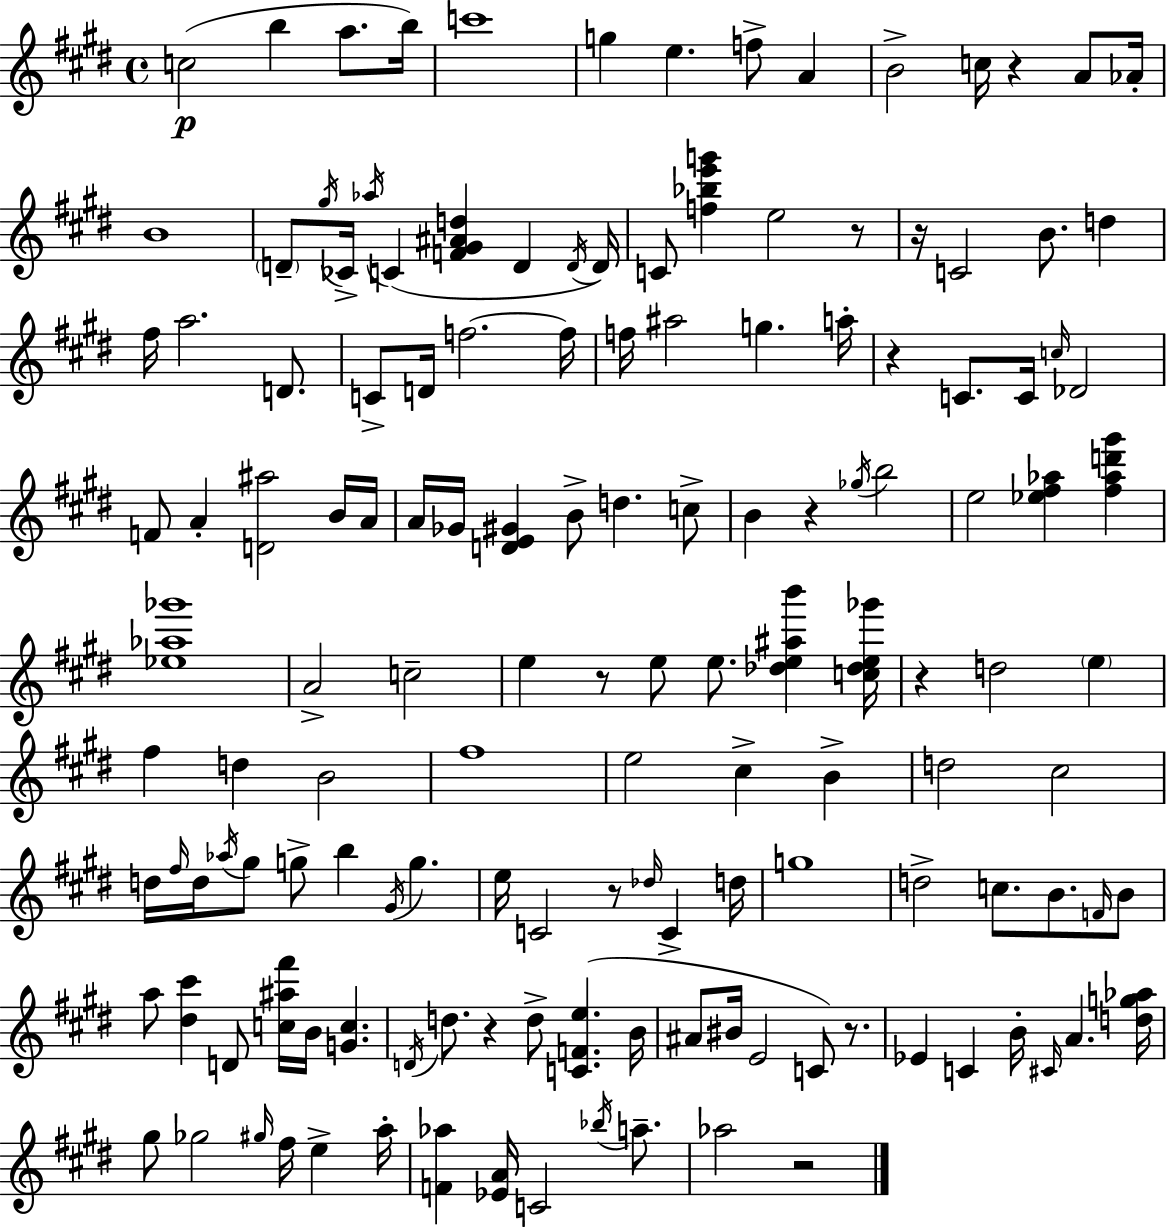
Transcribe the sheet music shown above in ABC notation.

X:1
T:
M:C
L:1/8
K:E
(!p!=c4 b2 a3/2 b/2) | =c'8 | =g2 e3 !accent!=f A2 | !accent!B4 =c/2 z2 A ._A/2 |
B8 | !tenuto!=D {/g/2} !accent!_C/2 {/_a/2} (=C2 [=FG^A=d]2 =D2 {/=D/2} =D/2) | =C [=f_be'=g']2 e4 z | z/2 =C4 B3/2 =d2 |
f/2 a6 =D3/2 | !accent!=C =D/2 =f6- =f/2 | =f/2 ^a4 =g3 .=a/2 | z2 =C3/2 =C/2 {=c/2} _D4 |
=F .A2 [=D^a]4 B/2 =A/2 | A/2 _G/2 [=DE^G]2 !accent!B =d3 !accent!=c | B2 z2 {/_g/2} b4 | e4 [_ef_a]2 [f_a=d'g']2 |
[_e_a_g']8 | !accent!A4 !tenuto!=c4 | e2 z e e3/2 [_de^ab']2 [=c_de_g']/2 | z2 =d4 e2 |
f2 =d2 B4 | f8 | e4 !accent!c2 !accent!B2 | =d4 c4 |
=d/2 {f/2} =d/2 {/_a/2} g !accent!=g b2 {/^G/2} =g3 | e/2 =C4 z {_d/2} !accent!=C2 =d/2 | =g8 | !accent!=d4 =c3/2 B3/2 {=F/2} B |
a [dc']2 =D [=c^af']/2 B/2 [=G=c]3 | {/=D/2} =d3/2 z2 !accent!=d ([=C=Fe]3 B/2 | ^A ^B/2 E4 =C) z3/2 | _E2 =C2 .B/2 {^C/2} A3 [=d=g_a]/2 |
g _g4 {^g/2} f/2 !accent!e2 .a/2 | [=F_a]2 [_E=A]/2 =C4 {/_b/2} !tenuto!=a3/2 | _a4 z4 |]